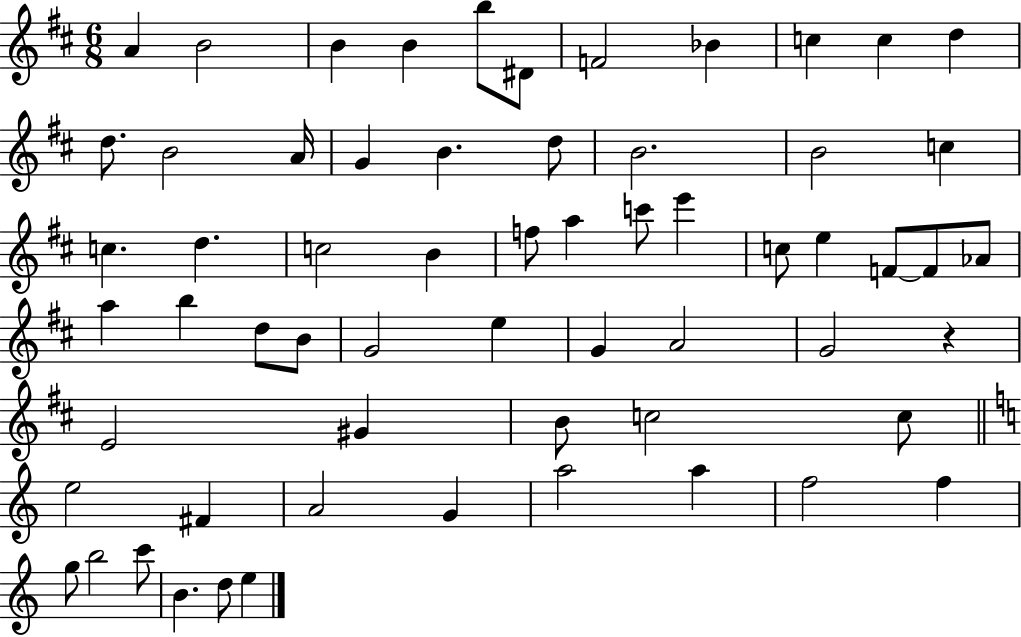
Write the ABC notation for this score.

X:1
T:
M:6/8
L:1/8
K:D
A2 B4 | B2 B2 b ^D | =F4 _B2 | =c2 =c2 d2 |
d3/2 B4 A/2 | G2 B3 d | B6 | B4 =c2 |
=c3 d3 | =c4 B2 | =f a2 =c' e'2 | =c e2 =F- =F _A |
a2 b2 d B | G4 e2 | G2 A4 | G4 z2 |
E4 ^G2 | B =c4 =c ||
K:C
e4 ^F2 | A4 G2 | a4 a2 | f4 f2 |
g b4 c' | B3 d e2 |]